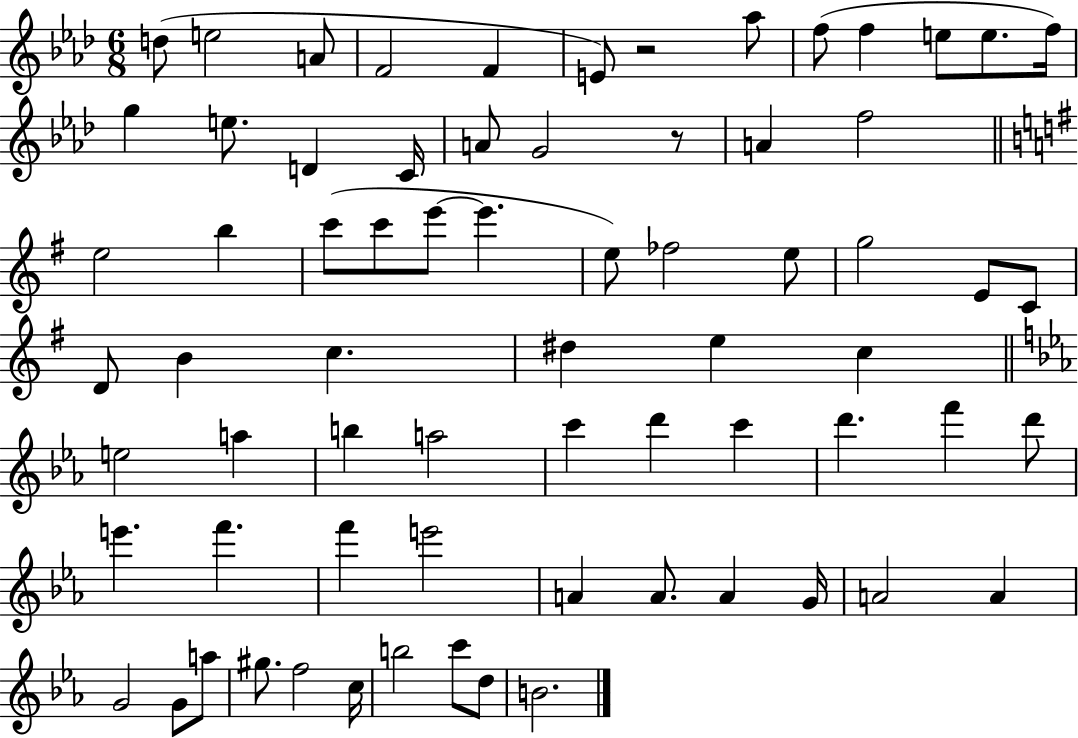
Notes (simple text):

D5/e E5/h A4/e F4/h F4/q E4/e R/h Ab5/e F5/e F5/q E5/e E5/e. F5/s G5/q E5/e. D4/q C4/s A4/e G4/h R/e A4/q F5/h E5/h B5/q C6/e C6/e E6/e E6/q. E5/e Fb5/h E5/e G5/h E4/e C4/e D4/e B4/q C5/q. D#5/q E5/q C5/q E5/h A5/q B5/q A5/h C6/q D6/q C6/q D6/q. F6/q D6/e E6/q. F6/q. F6/q E6/h A4/q A4/e. A4/q G4/s A4/h A4/q G4/h G4/e A5/e G#5/e. F5/h C5/s B5/h C6/e D5/e B4/h.